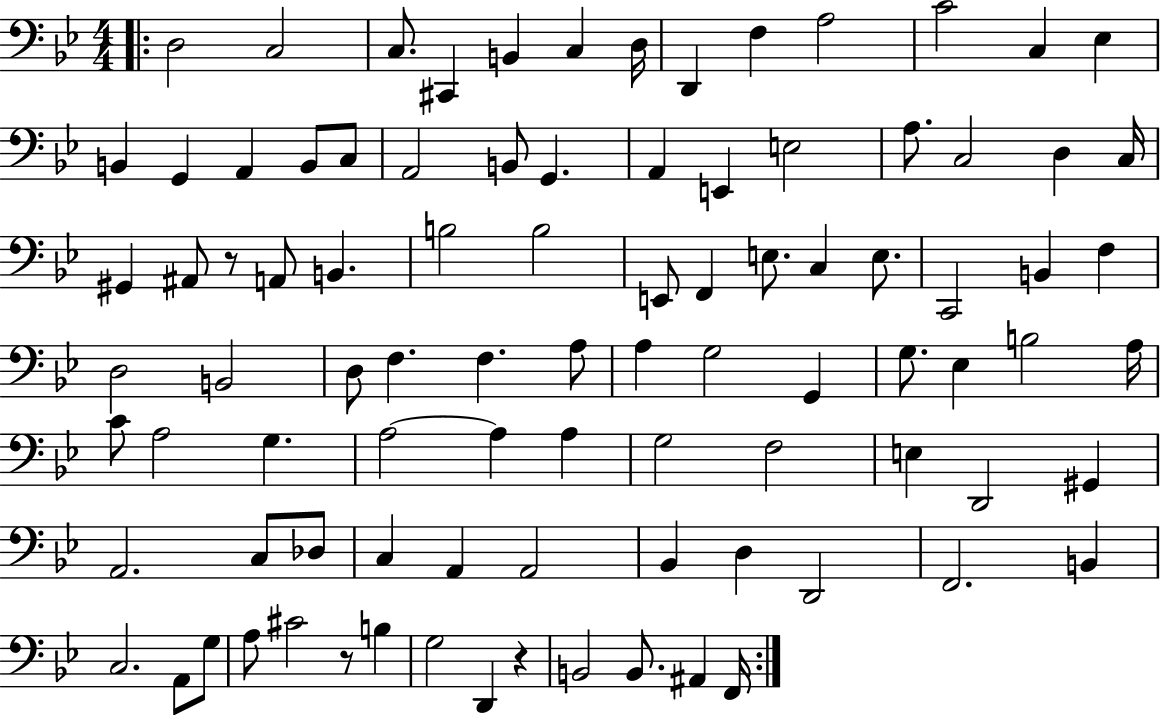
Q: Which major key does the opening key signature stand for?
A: Bb major